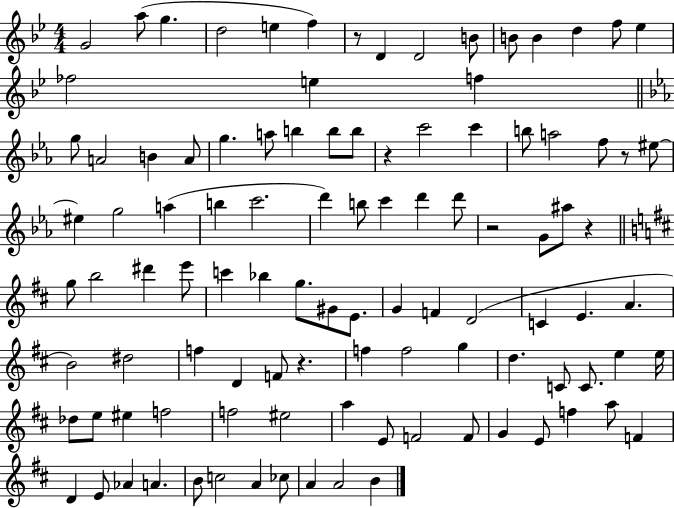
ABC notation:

X:1
T:
M:4/4
L:1/8
K:Bb
G4 (a g3 | d4 =e2 f2) | z D2 D4 =B | =B =B2 d2 f e2 |
_f4 =e2 =f2 ||
K:Eb
g =A4 =B2 =A | g3 =a =b2 =b =b | z2 c'4 c'2 | =b =a4 f z ^e- |
^e2 g4 (=a2 | =b2 c'6 | d'2) =b c'2 d'2 d' | z4 G ^a z2 ||
K:D
g b4 ^d'2 e' | =c'2 _b2 g3/2 ^G E3/2 | G2 =F2 (D4 | =C2 E3 A3 |
B4) ^d4 | =f2 D2 =F z3 | =f2 =f4 g2 | d3 =C =C3/2 e2 e/2 |
_d e ^e2 =f4 | =f4 ^e4 | a2 E =F4 =F | G2 E =f2 a =F2 |
D2 E _A2 =A3 | B =c4 A2 _c | A2 A4 B2 |]